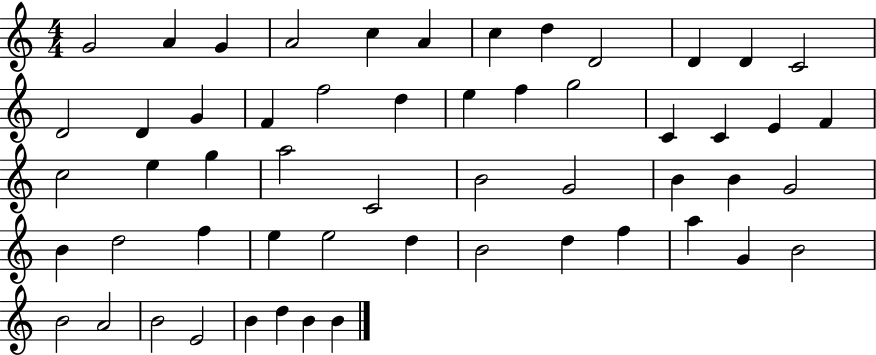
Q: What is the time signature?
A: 4/4